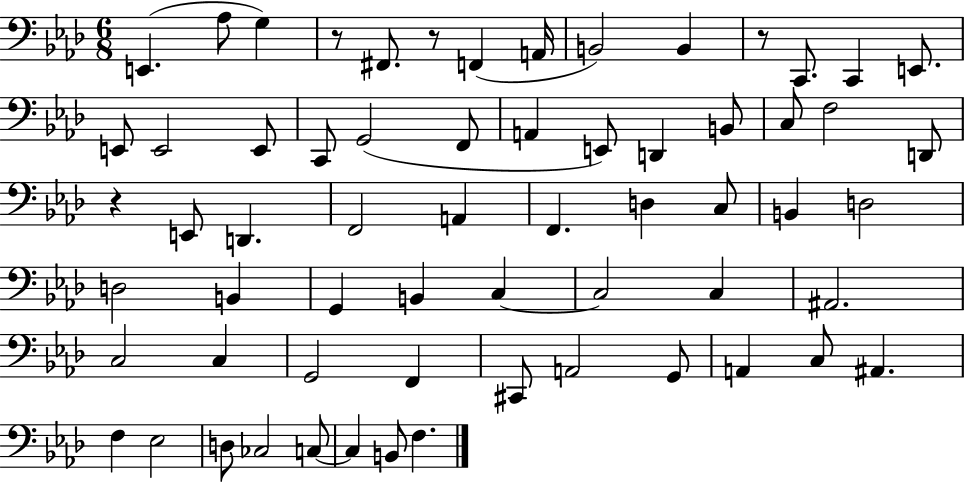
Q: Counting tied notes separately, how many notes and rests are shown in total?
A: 63